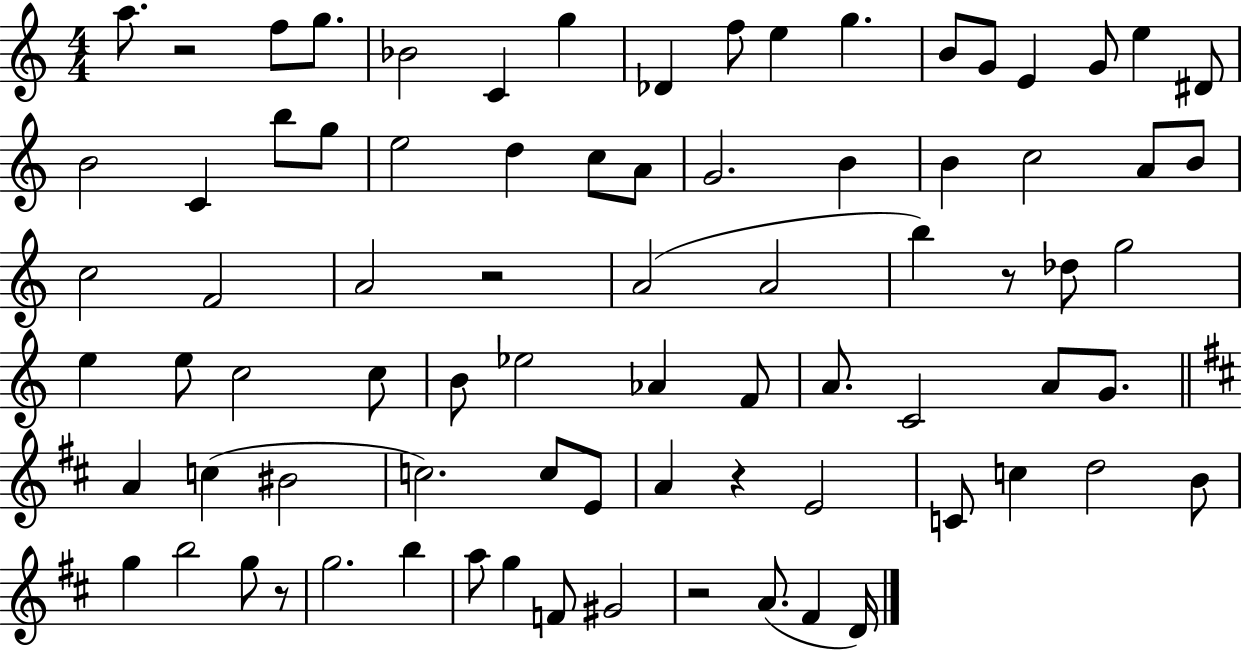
X:1
T:
M:4/4
L:1/8
K:C
a3/2 z4 f g3/2 | _B4 C2 g2 | _D2 f e2 g3 | B G E2 G e2 ^D |
B4 C2 b g | e4 d2 c A | G6 B2 | B2 c4 A B |
c4 F4 | A4 z4 | (A4 A4 | b2) z _d g4 |
e2 e c4 c | B _e4 _A2 F | A3/2 C4 A G3/2 ||
K:D
A2 (=c2 ^B4 | =c6) =c E | A2 z2 E4 | =C =c2 d4 B |
g2 b4 g z | g6 b2 | a g2 =F ^G4 | z4 (A3/2 F2 D/2) |]